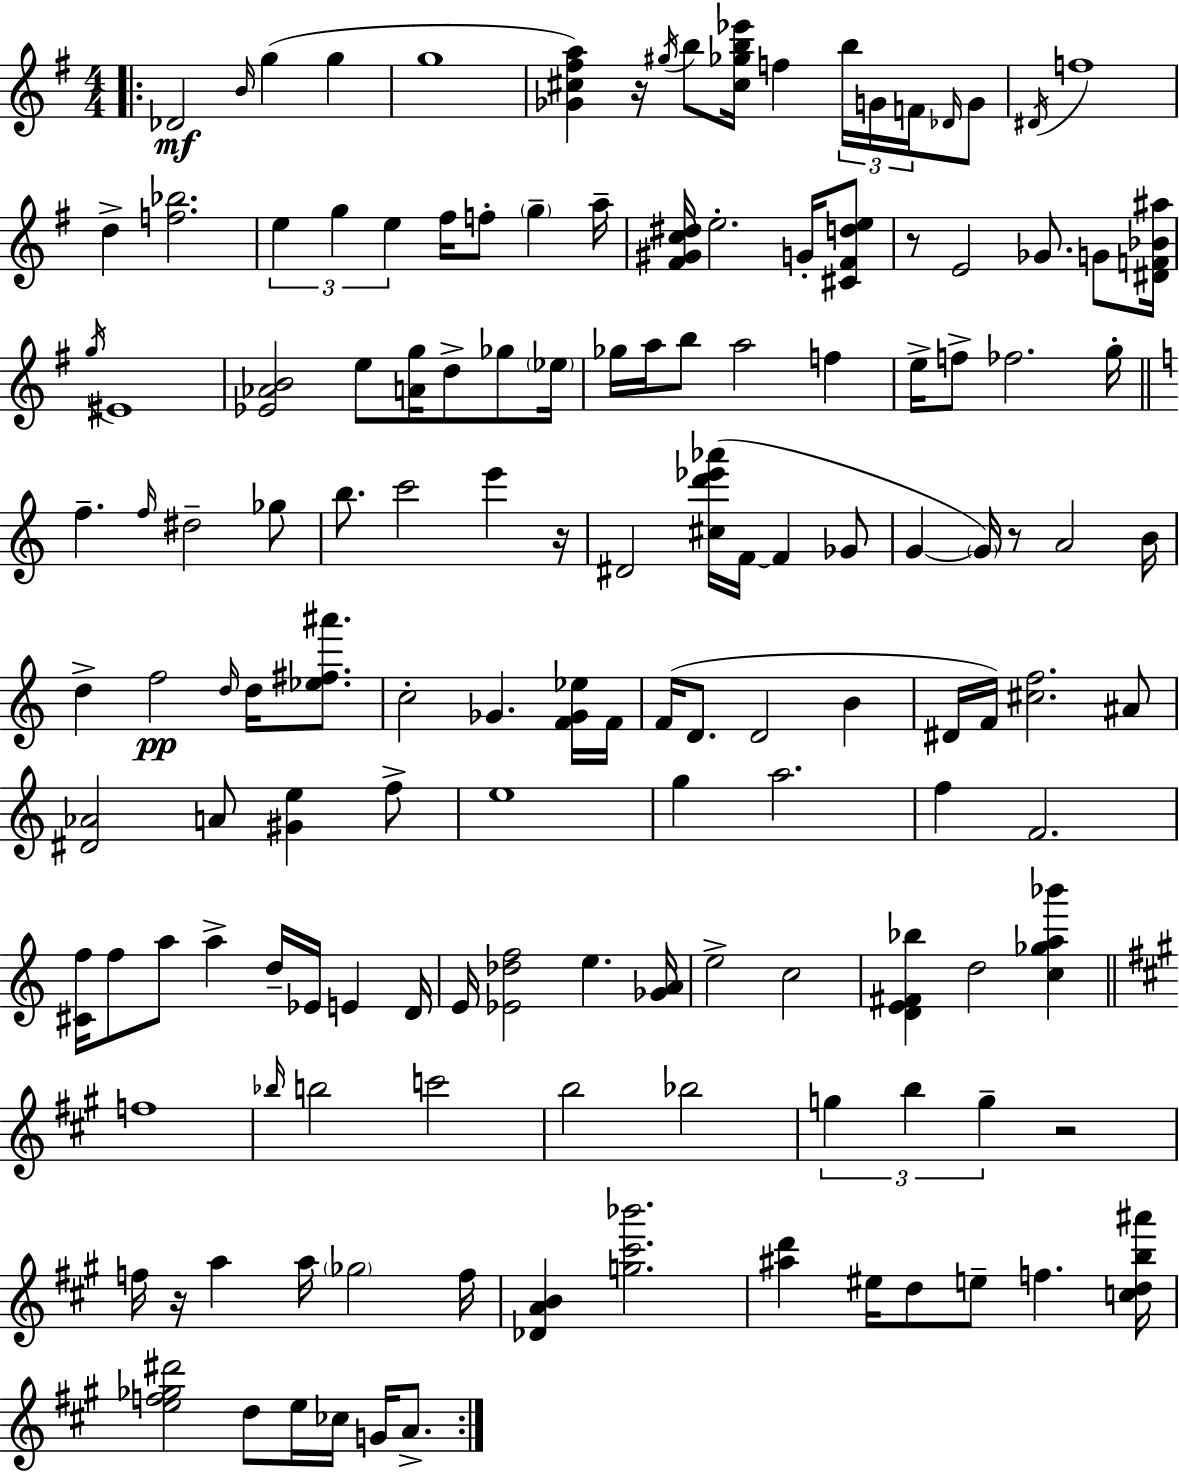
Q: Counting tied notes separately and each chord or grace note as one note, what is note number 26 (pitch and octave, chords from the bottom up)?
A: A5